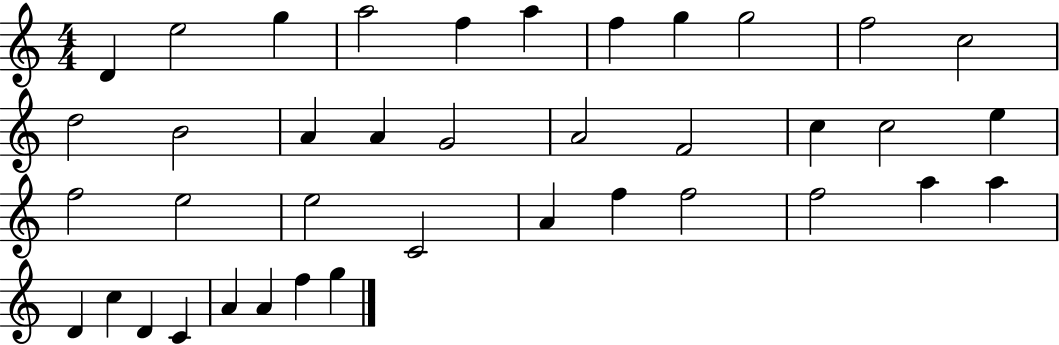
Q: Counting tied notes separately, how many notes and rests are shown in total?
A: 39